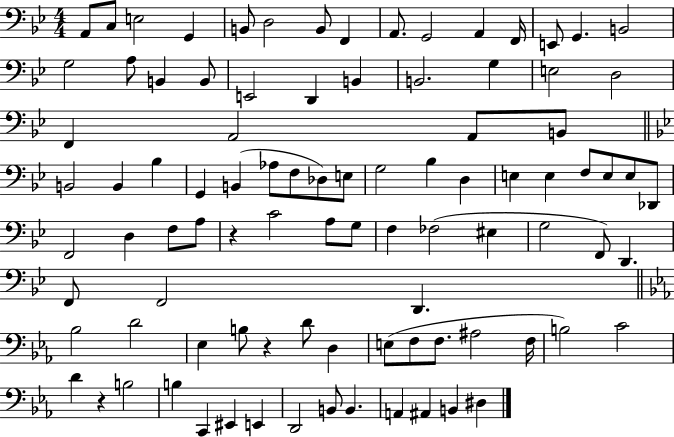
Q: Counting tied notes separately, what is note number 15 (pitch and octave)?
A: B2